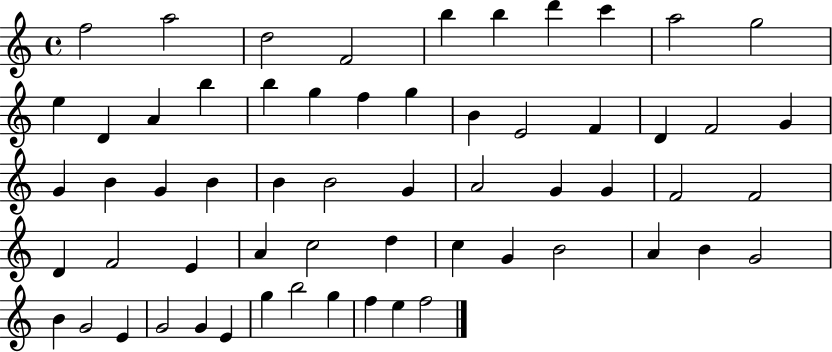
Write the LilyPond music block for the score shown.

{
  \clef treble
  \time 4/4
  \defaultTimeSignature
  \key c \major
  f''2 a''2 | d''2 f'2 | b''4 b''4 d'''4 c'''4 | a''2 g''2 | \break e''4 d'4 a'4 b''4 | b''4 g''4 f''4 g''4 | b'4 e'2 f'4 | d'4 f'2 g'4 | \break g'4 b'4 g'4 b'4 | b'4 b'2 g'4 | a'2 g'4 g'4 | f'2 f'2 | \break d'4 f'2 e'4 | a'4 c''2 d''4 | c''4 g'4 b'2 | a'4 b'4 g'2 | \break b'4 g'2 e'4 | g'2 g'4 e'4 | g''4 b''2 g''4 | f''4 e''4 f''2 | \break \bar "|."
}